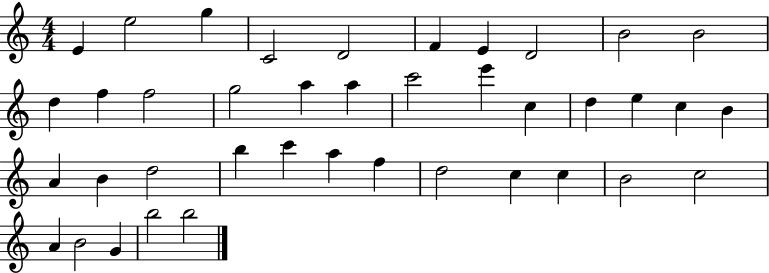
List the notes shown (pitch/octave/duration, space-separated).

E4/q E5/h G5/q C4/h D4/h F4/q E4/q D4/h B4/h B4/h D5/q F5/q F5/h G5/h A5/q A5/q C6/h E6/q C5/q D5/q E5/q C5/q B4/q A4/q B4/q D5/h B5/q C6/q A5/q F5/q D5/h C5/q C5/q B4/h C5/h A4/q B4/h G4/q B5/h B5/h